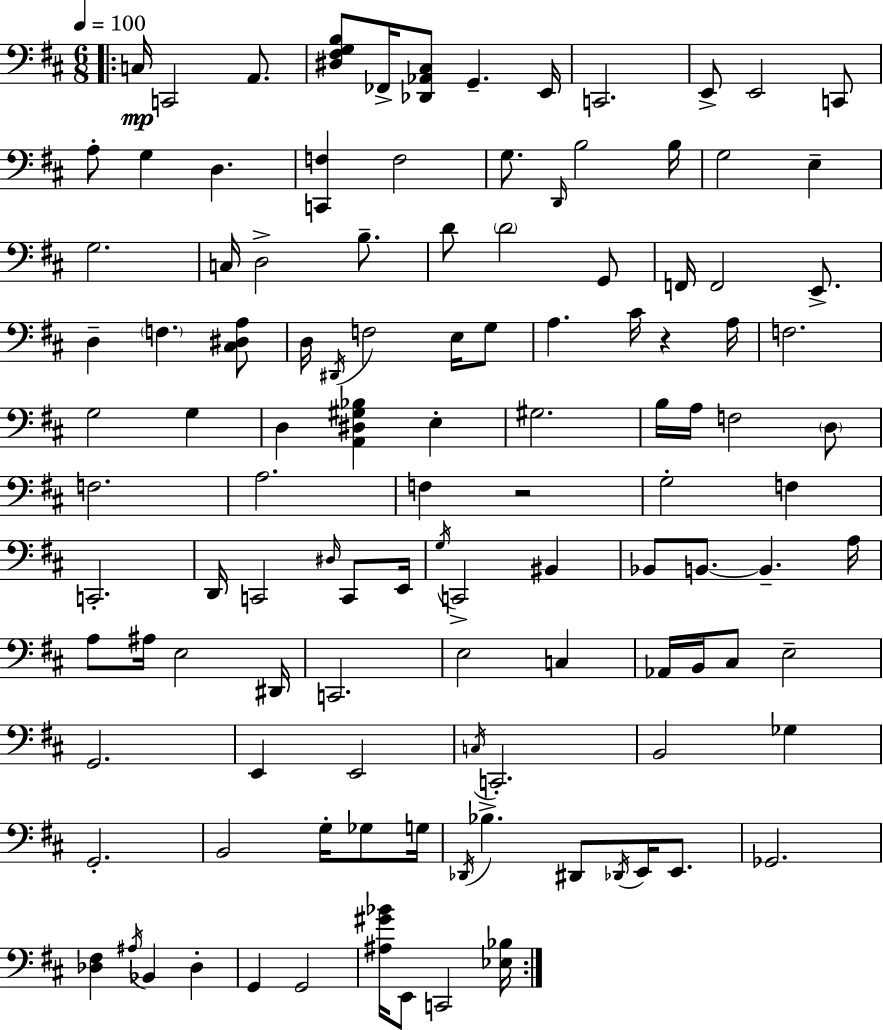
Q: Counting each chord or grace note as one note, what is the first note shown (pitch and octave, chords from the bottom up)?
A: C3